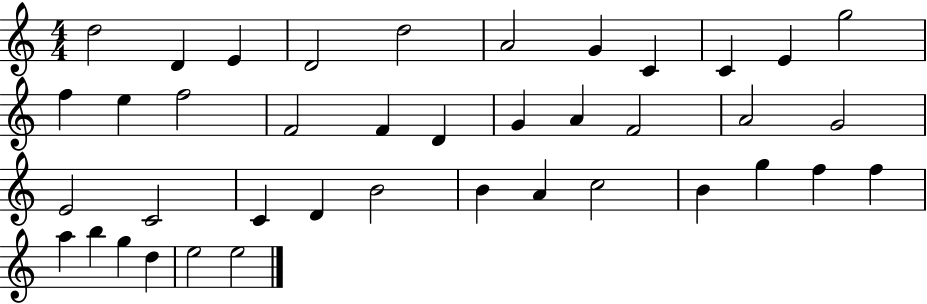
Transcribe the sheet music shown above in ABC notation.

X:1
T:
M:4/4
L:1/8
K:C
d4 D2 E2 | D4 d4 | A4 G2 C2 | C2 E2 g4 |
f2 e2 f4 | F4 F2 D2 | G2 A2 F4 | A4 G4 |
E4 C4 | C2 D2 B4 | B2 A2 c4 | B2 g2 f2 f2 |
a2 b2 g2 d2 | e4 e4 |]